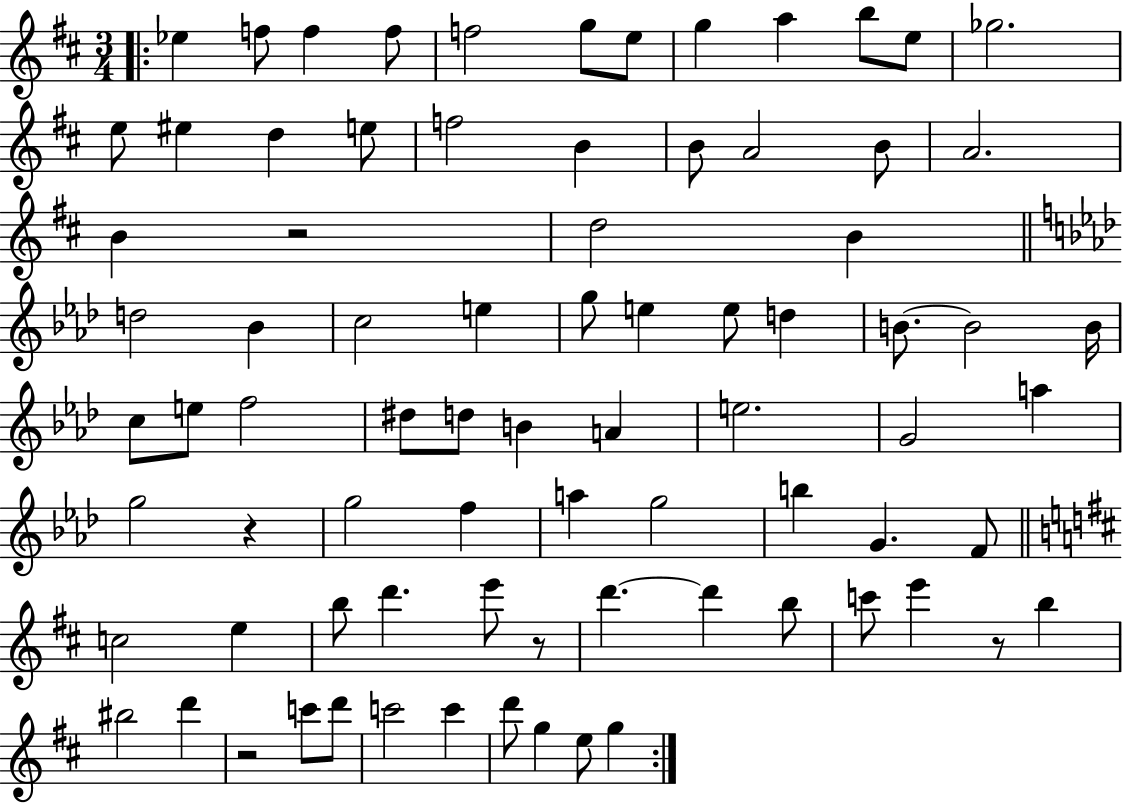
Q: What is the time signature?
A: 3/4